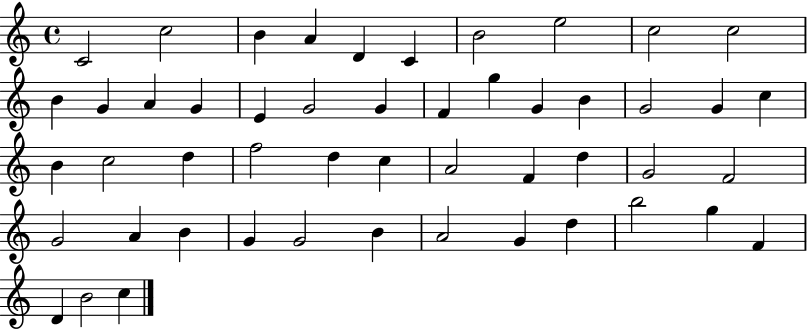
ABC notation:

X:1
T:
M:C
L:1/8
K:C
C4 c4 | B2 A2 D2 C2 | B4 e4 | c4 c4 |
B2 G2 A2 G2 | E2 G4 G2 | F2 g2 G2 B2 | G4 G2 c2 |
B2 c4 d2 | f4 d2 c2 | A4 F2 d2 | G4 F4 |
G4 A2 B2 | G2 G4 B2 | A4 G2 d2 | b4 g2 F2 |
D2 B4 c2 |]